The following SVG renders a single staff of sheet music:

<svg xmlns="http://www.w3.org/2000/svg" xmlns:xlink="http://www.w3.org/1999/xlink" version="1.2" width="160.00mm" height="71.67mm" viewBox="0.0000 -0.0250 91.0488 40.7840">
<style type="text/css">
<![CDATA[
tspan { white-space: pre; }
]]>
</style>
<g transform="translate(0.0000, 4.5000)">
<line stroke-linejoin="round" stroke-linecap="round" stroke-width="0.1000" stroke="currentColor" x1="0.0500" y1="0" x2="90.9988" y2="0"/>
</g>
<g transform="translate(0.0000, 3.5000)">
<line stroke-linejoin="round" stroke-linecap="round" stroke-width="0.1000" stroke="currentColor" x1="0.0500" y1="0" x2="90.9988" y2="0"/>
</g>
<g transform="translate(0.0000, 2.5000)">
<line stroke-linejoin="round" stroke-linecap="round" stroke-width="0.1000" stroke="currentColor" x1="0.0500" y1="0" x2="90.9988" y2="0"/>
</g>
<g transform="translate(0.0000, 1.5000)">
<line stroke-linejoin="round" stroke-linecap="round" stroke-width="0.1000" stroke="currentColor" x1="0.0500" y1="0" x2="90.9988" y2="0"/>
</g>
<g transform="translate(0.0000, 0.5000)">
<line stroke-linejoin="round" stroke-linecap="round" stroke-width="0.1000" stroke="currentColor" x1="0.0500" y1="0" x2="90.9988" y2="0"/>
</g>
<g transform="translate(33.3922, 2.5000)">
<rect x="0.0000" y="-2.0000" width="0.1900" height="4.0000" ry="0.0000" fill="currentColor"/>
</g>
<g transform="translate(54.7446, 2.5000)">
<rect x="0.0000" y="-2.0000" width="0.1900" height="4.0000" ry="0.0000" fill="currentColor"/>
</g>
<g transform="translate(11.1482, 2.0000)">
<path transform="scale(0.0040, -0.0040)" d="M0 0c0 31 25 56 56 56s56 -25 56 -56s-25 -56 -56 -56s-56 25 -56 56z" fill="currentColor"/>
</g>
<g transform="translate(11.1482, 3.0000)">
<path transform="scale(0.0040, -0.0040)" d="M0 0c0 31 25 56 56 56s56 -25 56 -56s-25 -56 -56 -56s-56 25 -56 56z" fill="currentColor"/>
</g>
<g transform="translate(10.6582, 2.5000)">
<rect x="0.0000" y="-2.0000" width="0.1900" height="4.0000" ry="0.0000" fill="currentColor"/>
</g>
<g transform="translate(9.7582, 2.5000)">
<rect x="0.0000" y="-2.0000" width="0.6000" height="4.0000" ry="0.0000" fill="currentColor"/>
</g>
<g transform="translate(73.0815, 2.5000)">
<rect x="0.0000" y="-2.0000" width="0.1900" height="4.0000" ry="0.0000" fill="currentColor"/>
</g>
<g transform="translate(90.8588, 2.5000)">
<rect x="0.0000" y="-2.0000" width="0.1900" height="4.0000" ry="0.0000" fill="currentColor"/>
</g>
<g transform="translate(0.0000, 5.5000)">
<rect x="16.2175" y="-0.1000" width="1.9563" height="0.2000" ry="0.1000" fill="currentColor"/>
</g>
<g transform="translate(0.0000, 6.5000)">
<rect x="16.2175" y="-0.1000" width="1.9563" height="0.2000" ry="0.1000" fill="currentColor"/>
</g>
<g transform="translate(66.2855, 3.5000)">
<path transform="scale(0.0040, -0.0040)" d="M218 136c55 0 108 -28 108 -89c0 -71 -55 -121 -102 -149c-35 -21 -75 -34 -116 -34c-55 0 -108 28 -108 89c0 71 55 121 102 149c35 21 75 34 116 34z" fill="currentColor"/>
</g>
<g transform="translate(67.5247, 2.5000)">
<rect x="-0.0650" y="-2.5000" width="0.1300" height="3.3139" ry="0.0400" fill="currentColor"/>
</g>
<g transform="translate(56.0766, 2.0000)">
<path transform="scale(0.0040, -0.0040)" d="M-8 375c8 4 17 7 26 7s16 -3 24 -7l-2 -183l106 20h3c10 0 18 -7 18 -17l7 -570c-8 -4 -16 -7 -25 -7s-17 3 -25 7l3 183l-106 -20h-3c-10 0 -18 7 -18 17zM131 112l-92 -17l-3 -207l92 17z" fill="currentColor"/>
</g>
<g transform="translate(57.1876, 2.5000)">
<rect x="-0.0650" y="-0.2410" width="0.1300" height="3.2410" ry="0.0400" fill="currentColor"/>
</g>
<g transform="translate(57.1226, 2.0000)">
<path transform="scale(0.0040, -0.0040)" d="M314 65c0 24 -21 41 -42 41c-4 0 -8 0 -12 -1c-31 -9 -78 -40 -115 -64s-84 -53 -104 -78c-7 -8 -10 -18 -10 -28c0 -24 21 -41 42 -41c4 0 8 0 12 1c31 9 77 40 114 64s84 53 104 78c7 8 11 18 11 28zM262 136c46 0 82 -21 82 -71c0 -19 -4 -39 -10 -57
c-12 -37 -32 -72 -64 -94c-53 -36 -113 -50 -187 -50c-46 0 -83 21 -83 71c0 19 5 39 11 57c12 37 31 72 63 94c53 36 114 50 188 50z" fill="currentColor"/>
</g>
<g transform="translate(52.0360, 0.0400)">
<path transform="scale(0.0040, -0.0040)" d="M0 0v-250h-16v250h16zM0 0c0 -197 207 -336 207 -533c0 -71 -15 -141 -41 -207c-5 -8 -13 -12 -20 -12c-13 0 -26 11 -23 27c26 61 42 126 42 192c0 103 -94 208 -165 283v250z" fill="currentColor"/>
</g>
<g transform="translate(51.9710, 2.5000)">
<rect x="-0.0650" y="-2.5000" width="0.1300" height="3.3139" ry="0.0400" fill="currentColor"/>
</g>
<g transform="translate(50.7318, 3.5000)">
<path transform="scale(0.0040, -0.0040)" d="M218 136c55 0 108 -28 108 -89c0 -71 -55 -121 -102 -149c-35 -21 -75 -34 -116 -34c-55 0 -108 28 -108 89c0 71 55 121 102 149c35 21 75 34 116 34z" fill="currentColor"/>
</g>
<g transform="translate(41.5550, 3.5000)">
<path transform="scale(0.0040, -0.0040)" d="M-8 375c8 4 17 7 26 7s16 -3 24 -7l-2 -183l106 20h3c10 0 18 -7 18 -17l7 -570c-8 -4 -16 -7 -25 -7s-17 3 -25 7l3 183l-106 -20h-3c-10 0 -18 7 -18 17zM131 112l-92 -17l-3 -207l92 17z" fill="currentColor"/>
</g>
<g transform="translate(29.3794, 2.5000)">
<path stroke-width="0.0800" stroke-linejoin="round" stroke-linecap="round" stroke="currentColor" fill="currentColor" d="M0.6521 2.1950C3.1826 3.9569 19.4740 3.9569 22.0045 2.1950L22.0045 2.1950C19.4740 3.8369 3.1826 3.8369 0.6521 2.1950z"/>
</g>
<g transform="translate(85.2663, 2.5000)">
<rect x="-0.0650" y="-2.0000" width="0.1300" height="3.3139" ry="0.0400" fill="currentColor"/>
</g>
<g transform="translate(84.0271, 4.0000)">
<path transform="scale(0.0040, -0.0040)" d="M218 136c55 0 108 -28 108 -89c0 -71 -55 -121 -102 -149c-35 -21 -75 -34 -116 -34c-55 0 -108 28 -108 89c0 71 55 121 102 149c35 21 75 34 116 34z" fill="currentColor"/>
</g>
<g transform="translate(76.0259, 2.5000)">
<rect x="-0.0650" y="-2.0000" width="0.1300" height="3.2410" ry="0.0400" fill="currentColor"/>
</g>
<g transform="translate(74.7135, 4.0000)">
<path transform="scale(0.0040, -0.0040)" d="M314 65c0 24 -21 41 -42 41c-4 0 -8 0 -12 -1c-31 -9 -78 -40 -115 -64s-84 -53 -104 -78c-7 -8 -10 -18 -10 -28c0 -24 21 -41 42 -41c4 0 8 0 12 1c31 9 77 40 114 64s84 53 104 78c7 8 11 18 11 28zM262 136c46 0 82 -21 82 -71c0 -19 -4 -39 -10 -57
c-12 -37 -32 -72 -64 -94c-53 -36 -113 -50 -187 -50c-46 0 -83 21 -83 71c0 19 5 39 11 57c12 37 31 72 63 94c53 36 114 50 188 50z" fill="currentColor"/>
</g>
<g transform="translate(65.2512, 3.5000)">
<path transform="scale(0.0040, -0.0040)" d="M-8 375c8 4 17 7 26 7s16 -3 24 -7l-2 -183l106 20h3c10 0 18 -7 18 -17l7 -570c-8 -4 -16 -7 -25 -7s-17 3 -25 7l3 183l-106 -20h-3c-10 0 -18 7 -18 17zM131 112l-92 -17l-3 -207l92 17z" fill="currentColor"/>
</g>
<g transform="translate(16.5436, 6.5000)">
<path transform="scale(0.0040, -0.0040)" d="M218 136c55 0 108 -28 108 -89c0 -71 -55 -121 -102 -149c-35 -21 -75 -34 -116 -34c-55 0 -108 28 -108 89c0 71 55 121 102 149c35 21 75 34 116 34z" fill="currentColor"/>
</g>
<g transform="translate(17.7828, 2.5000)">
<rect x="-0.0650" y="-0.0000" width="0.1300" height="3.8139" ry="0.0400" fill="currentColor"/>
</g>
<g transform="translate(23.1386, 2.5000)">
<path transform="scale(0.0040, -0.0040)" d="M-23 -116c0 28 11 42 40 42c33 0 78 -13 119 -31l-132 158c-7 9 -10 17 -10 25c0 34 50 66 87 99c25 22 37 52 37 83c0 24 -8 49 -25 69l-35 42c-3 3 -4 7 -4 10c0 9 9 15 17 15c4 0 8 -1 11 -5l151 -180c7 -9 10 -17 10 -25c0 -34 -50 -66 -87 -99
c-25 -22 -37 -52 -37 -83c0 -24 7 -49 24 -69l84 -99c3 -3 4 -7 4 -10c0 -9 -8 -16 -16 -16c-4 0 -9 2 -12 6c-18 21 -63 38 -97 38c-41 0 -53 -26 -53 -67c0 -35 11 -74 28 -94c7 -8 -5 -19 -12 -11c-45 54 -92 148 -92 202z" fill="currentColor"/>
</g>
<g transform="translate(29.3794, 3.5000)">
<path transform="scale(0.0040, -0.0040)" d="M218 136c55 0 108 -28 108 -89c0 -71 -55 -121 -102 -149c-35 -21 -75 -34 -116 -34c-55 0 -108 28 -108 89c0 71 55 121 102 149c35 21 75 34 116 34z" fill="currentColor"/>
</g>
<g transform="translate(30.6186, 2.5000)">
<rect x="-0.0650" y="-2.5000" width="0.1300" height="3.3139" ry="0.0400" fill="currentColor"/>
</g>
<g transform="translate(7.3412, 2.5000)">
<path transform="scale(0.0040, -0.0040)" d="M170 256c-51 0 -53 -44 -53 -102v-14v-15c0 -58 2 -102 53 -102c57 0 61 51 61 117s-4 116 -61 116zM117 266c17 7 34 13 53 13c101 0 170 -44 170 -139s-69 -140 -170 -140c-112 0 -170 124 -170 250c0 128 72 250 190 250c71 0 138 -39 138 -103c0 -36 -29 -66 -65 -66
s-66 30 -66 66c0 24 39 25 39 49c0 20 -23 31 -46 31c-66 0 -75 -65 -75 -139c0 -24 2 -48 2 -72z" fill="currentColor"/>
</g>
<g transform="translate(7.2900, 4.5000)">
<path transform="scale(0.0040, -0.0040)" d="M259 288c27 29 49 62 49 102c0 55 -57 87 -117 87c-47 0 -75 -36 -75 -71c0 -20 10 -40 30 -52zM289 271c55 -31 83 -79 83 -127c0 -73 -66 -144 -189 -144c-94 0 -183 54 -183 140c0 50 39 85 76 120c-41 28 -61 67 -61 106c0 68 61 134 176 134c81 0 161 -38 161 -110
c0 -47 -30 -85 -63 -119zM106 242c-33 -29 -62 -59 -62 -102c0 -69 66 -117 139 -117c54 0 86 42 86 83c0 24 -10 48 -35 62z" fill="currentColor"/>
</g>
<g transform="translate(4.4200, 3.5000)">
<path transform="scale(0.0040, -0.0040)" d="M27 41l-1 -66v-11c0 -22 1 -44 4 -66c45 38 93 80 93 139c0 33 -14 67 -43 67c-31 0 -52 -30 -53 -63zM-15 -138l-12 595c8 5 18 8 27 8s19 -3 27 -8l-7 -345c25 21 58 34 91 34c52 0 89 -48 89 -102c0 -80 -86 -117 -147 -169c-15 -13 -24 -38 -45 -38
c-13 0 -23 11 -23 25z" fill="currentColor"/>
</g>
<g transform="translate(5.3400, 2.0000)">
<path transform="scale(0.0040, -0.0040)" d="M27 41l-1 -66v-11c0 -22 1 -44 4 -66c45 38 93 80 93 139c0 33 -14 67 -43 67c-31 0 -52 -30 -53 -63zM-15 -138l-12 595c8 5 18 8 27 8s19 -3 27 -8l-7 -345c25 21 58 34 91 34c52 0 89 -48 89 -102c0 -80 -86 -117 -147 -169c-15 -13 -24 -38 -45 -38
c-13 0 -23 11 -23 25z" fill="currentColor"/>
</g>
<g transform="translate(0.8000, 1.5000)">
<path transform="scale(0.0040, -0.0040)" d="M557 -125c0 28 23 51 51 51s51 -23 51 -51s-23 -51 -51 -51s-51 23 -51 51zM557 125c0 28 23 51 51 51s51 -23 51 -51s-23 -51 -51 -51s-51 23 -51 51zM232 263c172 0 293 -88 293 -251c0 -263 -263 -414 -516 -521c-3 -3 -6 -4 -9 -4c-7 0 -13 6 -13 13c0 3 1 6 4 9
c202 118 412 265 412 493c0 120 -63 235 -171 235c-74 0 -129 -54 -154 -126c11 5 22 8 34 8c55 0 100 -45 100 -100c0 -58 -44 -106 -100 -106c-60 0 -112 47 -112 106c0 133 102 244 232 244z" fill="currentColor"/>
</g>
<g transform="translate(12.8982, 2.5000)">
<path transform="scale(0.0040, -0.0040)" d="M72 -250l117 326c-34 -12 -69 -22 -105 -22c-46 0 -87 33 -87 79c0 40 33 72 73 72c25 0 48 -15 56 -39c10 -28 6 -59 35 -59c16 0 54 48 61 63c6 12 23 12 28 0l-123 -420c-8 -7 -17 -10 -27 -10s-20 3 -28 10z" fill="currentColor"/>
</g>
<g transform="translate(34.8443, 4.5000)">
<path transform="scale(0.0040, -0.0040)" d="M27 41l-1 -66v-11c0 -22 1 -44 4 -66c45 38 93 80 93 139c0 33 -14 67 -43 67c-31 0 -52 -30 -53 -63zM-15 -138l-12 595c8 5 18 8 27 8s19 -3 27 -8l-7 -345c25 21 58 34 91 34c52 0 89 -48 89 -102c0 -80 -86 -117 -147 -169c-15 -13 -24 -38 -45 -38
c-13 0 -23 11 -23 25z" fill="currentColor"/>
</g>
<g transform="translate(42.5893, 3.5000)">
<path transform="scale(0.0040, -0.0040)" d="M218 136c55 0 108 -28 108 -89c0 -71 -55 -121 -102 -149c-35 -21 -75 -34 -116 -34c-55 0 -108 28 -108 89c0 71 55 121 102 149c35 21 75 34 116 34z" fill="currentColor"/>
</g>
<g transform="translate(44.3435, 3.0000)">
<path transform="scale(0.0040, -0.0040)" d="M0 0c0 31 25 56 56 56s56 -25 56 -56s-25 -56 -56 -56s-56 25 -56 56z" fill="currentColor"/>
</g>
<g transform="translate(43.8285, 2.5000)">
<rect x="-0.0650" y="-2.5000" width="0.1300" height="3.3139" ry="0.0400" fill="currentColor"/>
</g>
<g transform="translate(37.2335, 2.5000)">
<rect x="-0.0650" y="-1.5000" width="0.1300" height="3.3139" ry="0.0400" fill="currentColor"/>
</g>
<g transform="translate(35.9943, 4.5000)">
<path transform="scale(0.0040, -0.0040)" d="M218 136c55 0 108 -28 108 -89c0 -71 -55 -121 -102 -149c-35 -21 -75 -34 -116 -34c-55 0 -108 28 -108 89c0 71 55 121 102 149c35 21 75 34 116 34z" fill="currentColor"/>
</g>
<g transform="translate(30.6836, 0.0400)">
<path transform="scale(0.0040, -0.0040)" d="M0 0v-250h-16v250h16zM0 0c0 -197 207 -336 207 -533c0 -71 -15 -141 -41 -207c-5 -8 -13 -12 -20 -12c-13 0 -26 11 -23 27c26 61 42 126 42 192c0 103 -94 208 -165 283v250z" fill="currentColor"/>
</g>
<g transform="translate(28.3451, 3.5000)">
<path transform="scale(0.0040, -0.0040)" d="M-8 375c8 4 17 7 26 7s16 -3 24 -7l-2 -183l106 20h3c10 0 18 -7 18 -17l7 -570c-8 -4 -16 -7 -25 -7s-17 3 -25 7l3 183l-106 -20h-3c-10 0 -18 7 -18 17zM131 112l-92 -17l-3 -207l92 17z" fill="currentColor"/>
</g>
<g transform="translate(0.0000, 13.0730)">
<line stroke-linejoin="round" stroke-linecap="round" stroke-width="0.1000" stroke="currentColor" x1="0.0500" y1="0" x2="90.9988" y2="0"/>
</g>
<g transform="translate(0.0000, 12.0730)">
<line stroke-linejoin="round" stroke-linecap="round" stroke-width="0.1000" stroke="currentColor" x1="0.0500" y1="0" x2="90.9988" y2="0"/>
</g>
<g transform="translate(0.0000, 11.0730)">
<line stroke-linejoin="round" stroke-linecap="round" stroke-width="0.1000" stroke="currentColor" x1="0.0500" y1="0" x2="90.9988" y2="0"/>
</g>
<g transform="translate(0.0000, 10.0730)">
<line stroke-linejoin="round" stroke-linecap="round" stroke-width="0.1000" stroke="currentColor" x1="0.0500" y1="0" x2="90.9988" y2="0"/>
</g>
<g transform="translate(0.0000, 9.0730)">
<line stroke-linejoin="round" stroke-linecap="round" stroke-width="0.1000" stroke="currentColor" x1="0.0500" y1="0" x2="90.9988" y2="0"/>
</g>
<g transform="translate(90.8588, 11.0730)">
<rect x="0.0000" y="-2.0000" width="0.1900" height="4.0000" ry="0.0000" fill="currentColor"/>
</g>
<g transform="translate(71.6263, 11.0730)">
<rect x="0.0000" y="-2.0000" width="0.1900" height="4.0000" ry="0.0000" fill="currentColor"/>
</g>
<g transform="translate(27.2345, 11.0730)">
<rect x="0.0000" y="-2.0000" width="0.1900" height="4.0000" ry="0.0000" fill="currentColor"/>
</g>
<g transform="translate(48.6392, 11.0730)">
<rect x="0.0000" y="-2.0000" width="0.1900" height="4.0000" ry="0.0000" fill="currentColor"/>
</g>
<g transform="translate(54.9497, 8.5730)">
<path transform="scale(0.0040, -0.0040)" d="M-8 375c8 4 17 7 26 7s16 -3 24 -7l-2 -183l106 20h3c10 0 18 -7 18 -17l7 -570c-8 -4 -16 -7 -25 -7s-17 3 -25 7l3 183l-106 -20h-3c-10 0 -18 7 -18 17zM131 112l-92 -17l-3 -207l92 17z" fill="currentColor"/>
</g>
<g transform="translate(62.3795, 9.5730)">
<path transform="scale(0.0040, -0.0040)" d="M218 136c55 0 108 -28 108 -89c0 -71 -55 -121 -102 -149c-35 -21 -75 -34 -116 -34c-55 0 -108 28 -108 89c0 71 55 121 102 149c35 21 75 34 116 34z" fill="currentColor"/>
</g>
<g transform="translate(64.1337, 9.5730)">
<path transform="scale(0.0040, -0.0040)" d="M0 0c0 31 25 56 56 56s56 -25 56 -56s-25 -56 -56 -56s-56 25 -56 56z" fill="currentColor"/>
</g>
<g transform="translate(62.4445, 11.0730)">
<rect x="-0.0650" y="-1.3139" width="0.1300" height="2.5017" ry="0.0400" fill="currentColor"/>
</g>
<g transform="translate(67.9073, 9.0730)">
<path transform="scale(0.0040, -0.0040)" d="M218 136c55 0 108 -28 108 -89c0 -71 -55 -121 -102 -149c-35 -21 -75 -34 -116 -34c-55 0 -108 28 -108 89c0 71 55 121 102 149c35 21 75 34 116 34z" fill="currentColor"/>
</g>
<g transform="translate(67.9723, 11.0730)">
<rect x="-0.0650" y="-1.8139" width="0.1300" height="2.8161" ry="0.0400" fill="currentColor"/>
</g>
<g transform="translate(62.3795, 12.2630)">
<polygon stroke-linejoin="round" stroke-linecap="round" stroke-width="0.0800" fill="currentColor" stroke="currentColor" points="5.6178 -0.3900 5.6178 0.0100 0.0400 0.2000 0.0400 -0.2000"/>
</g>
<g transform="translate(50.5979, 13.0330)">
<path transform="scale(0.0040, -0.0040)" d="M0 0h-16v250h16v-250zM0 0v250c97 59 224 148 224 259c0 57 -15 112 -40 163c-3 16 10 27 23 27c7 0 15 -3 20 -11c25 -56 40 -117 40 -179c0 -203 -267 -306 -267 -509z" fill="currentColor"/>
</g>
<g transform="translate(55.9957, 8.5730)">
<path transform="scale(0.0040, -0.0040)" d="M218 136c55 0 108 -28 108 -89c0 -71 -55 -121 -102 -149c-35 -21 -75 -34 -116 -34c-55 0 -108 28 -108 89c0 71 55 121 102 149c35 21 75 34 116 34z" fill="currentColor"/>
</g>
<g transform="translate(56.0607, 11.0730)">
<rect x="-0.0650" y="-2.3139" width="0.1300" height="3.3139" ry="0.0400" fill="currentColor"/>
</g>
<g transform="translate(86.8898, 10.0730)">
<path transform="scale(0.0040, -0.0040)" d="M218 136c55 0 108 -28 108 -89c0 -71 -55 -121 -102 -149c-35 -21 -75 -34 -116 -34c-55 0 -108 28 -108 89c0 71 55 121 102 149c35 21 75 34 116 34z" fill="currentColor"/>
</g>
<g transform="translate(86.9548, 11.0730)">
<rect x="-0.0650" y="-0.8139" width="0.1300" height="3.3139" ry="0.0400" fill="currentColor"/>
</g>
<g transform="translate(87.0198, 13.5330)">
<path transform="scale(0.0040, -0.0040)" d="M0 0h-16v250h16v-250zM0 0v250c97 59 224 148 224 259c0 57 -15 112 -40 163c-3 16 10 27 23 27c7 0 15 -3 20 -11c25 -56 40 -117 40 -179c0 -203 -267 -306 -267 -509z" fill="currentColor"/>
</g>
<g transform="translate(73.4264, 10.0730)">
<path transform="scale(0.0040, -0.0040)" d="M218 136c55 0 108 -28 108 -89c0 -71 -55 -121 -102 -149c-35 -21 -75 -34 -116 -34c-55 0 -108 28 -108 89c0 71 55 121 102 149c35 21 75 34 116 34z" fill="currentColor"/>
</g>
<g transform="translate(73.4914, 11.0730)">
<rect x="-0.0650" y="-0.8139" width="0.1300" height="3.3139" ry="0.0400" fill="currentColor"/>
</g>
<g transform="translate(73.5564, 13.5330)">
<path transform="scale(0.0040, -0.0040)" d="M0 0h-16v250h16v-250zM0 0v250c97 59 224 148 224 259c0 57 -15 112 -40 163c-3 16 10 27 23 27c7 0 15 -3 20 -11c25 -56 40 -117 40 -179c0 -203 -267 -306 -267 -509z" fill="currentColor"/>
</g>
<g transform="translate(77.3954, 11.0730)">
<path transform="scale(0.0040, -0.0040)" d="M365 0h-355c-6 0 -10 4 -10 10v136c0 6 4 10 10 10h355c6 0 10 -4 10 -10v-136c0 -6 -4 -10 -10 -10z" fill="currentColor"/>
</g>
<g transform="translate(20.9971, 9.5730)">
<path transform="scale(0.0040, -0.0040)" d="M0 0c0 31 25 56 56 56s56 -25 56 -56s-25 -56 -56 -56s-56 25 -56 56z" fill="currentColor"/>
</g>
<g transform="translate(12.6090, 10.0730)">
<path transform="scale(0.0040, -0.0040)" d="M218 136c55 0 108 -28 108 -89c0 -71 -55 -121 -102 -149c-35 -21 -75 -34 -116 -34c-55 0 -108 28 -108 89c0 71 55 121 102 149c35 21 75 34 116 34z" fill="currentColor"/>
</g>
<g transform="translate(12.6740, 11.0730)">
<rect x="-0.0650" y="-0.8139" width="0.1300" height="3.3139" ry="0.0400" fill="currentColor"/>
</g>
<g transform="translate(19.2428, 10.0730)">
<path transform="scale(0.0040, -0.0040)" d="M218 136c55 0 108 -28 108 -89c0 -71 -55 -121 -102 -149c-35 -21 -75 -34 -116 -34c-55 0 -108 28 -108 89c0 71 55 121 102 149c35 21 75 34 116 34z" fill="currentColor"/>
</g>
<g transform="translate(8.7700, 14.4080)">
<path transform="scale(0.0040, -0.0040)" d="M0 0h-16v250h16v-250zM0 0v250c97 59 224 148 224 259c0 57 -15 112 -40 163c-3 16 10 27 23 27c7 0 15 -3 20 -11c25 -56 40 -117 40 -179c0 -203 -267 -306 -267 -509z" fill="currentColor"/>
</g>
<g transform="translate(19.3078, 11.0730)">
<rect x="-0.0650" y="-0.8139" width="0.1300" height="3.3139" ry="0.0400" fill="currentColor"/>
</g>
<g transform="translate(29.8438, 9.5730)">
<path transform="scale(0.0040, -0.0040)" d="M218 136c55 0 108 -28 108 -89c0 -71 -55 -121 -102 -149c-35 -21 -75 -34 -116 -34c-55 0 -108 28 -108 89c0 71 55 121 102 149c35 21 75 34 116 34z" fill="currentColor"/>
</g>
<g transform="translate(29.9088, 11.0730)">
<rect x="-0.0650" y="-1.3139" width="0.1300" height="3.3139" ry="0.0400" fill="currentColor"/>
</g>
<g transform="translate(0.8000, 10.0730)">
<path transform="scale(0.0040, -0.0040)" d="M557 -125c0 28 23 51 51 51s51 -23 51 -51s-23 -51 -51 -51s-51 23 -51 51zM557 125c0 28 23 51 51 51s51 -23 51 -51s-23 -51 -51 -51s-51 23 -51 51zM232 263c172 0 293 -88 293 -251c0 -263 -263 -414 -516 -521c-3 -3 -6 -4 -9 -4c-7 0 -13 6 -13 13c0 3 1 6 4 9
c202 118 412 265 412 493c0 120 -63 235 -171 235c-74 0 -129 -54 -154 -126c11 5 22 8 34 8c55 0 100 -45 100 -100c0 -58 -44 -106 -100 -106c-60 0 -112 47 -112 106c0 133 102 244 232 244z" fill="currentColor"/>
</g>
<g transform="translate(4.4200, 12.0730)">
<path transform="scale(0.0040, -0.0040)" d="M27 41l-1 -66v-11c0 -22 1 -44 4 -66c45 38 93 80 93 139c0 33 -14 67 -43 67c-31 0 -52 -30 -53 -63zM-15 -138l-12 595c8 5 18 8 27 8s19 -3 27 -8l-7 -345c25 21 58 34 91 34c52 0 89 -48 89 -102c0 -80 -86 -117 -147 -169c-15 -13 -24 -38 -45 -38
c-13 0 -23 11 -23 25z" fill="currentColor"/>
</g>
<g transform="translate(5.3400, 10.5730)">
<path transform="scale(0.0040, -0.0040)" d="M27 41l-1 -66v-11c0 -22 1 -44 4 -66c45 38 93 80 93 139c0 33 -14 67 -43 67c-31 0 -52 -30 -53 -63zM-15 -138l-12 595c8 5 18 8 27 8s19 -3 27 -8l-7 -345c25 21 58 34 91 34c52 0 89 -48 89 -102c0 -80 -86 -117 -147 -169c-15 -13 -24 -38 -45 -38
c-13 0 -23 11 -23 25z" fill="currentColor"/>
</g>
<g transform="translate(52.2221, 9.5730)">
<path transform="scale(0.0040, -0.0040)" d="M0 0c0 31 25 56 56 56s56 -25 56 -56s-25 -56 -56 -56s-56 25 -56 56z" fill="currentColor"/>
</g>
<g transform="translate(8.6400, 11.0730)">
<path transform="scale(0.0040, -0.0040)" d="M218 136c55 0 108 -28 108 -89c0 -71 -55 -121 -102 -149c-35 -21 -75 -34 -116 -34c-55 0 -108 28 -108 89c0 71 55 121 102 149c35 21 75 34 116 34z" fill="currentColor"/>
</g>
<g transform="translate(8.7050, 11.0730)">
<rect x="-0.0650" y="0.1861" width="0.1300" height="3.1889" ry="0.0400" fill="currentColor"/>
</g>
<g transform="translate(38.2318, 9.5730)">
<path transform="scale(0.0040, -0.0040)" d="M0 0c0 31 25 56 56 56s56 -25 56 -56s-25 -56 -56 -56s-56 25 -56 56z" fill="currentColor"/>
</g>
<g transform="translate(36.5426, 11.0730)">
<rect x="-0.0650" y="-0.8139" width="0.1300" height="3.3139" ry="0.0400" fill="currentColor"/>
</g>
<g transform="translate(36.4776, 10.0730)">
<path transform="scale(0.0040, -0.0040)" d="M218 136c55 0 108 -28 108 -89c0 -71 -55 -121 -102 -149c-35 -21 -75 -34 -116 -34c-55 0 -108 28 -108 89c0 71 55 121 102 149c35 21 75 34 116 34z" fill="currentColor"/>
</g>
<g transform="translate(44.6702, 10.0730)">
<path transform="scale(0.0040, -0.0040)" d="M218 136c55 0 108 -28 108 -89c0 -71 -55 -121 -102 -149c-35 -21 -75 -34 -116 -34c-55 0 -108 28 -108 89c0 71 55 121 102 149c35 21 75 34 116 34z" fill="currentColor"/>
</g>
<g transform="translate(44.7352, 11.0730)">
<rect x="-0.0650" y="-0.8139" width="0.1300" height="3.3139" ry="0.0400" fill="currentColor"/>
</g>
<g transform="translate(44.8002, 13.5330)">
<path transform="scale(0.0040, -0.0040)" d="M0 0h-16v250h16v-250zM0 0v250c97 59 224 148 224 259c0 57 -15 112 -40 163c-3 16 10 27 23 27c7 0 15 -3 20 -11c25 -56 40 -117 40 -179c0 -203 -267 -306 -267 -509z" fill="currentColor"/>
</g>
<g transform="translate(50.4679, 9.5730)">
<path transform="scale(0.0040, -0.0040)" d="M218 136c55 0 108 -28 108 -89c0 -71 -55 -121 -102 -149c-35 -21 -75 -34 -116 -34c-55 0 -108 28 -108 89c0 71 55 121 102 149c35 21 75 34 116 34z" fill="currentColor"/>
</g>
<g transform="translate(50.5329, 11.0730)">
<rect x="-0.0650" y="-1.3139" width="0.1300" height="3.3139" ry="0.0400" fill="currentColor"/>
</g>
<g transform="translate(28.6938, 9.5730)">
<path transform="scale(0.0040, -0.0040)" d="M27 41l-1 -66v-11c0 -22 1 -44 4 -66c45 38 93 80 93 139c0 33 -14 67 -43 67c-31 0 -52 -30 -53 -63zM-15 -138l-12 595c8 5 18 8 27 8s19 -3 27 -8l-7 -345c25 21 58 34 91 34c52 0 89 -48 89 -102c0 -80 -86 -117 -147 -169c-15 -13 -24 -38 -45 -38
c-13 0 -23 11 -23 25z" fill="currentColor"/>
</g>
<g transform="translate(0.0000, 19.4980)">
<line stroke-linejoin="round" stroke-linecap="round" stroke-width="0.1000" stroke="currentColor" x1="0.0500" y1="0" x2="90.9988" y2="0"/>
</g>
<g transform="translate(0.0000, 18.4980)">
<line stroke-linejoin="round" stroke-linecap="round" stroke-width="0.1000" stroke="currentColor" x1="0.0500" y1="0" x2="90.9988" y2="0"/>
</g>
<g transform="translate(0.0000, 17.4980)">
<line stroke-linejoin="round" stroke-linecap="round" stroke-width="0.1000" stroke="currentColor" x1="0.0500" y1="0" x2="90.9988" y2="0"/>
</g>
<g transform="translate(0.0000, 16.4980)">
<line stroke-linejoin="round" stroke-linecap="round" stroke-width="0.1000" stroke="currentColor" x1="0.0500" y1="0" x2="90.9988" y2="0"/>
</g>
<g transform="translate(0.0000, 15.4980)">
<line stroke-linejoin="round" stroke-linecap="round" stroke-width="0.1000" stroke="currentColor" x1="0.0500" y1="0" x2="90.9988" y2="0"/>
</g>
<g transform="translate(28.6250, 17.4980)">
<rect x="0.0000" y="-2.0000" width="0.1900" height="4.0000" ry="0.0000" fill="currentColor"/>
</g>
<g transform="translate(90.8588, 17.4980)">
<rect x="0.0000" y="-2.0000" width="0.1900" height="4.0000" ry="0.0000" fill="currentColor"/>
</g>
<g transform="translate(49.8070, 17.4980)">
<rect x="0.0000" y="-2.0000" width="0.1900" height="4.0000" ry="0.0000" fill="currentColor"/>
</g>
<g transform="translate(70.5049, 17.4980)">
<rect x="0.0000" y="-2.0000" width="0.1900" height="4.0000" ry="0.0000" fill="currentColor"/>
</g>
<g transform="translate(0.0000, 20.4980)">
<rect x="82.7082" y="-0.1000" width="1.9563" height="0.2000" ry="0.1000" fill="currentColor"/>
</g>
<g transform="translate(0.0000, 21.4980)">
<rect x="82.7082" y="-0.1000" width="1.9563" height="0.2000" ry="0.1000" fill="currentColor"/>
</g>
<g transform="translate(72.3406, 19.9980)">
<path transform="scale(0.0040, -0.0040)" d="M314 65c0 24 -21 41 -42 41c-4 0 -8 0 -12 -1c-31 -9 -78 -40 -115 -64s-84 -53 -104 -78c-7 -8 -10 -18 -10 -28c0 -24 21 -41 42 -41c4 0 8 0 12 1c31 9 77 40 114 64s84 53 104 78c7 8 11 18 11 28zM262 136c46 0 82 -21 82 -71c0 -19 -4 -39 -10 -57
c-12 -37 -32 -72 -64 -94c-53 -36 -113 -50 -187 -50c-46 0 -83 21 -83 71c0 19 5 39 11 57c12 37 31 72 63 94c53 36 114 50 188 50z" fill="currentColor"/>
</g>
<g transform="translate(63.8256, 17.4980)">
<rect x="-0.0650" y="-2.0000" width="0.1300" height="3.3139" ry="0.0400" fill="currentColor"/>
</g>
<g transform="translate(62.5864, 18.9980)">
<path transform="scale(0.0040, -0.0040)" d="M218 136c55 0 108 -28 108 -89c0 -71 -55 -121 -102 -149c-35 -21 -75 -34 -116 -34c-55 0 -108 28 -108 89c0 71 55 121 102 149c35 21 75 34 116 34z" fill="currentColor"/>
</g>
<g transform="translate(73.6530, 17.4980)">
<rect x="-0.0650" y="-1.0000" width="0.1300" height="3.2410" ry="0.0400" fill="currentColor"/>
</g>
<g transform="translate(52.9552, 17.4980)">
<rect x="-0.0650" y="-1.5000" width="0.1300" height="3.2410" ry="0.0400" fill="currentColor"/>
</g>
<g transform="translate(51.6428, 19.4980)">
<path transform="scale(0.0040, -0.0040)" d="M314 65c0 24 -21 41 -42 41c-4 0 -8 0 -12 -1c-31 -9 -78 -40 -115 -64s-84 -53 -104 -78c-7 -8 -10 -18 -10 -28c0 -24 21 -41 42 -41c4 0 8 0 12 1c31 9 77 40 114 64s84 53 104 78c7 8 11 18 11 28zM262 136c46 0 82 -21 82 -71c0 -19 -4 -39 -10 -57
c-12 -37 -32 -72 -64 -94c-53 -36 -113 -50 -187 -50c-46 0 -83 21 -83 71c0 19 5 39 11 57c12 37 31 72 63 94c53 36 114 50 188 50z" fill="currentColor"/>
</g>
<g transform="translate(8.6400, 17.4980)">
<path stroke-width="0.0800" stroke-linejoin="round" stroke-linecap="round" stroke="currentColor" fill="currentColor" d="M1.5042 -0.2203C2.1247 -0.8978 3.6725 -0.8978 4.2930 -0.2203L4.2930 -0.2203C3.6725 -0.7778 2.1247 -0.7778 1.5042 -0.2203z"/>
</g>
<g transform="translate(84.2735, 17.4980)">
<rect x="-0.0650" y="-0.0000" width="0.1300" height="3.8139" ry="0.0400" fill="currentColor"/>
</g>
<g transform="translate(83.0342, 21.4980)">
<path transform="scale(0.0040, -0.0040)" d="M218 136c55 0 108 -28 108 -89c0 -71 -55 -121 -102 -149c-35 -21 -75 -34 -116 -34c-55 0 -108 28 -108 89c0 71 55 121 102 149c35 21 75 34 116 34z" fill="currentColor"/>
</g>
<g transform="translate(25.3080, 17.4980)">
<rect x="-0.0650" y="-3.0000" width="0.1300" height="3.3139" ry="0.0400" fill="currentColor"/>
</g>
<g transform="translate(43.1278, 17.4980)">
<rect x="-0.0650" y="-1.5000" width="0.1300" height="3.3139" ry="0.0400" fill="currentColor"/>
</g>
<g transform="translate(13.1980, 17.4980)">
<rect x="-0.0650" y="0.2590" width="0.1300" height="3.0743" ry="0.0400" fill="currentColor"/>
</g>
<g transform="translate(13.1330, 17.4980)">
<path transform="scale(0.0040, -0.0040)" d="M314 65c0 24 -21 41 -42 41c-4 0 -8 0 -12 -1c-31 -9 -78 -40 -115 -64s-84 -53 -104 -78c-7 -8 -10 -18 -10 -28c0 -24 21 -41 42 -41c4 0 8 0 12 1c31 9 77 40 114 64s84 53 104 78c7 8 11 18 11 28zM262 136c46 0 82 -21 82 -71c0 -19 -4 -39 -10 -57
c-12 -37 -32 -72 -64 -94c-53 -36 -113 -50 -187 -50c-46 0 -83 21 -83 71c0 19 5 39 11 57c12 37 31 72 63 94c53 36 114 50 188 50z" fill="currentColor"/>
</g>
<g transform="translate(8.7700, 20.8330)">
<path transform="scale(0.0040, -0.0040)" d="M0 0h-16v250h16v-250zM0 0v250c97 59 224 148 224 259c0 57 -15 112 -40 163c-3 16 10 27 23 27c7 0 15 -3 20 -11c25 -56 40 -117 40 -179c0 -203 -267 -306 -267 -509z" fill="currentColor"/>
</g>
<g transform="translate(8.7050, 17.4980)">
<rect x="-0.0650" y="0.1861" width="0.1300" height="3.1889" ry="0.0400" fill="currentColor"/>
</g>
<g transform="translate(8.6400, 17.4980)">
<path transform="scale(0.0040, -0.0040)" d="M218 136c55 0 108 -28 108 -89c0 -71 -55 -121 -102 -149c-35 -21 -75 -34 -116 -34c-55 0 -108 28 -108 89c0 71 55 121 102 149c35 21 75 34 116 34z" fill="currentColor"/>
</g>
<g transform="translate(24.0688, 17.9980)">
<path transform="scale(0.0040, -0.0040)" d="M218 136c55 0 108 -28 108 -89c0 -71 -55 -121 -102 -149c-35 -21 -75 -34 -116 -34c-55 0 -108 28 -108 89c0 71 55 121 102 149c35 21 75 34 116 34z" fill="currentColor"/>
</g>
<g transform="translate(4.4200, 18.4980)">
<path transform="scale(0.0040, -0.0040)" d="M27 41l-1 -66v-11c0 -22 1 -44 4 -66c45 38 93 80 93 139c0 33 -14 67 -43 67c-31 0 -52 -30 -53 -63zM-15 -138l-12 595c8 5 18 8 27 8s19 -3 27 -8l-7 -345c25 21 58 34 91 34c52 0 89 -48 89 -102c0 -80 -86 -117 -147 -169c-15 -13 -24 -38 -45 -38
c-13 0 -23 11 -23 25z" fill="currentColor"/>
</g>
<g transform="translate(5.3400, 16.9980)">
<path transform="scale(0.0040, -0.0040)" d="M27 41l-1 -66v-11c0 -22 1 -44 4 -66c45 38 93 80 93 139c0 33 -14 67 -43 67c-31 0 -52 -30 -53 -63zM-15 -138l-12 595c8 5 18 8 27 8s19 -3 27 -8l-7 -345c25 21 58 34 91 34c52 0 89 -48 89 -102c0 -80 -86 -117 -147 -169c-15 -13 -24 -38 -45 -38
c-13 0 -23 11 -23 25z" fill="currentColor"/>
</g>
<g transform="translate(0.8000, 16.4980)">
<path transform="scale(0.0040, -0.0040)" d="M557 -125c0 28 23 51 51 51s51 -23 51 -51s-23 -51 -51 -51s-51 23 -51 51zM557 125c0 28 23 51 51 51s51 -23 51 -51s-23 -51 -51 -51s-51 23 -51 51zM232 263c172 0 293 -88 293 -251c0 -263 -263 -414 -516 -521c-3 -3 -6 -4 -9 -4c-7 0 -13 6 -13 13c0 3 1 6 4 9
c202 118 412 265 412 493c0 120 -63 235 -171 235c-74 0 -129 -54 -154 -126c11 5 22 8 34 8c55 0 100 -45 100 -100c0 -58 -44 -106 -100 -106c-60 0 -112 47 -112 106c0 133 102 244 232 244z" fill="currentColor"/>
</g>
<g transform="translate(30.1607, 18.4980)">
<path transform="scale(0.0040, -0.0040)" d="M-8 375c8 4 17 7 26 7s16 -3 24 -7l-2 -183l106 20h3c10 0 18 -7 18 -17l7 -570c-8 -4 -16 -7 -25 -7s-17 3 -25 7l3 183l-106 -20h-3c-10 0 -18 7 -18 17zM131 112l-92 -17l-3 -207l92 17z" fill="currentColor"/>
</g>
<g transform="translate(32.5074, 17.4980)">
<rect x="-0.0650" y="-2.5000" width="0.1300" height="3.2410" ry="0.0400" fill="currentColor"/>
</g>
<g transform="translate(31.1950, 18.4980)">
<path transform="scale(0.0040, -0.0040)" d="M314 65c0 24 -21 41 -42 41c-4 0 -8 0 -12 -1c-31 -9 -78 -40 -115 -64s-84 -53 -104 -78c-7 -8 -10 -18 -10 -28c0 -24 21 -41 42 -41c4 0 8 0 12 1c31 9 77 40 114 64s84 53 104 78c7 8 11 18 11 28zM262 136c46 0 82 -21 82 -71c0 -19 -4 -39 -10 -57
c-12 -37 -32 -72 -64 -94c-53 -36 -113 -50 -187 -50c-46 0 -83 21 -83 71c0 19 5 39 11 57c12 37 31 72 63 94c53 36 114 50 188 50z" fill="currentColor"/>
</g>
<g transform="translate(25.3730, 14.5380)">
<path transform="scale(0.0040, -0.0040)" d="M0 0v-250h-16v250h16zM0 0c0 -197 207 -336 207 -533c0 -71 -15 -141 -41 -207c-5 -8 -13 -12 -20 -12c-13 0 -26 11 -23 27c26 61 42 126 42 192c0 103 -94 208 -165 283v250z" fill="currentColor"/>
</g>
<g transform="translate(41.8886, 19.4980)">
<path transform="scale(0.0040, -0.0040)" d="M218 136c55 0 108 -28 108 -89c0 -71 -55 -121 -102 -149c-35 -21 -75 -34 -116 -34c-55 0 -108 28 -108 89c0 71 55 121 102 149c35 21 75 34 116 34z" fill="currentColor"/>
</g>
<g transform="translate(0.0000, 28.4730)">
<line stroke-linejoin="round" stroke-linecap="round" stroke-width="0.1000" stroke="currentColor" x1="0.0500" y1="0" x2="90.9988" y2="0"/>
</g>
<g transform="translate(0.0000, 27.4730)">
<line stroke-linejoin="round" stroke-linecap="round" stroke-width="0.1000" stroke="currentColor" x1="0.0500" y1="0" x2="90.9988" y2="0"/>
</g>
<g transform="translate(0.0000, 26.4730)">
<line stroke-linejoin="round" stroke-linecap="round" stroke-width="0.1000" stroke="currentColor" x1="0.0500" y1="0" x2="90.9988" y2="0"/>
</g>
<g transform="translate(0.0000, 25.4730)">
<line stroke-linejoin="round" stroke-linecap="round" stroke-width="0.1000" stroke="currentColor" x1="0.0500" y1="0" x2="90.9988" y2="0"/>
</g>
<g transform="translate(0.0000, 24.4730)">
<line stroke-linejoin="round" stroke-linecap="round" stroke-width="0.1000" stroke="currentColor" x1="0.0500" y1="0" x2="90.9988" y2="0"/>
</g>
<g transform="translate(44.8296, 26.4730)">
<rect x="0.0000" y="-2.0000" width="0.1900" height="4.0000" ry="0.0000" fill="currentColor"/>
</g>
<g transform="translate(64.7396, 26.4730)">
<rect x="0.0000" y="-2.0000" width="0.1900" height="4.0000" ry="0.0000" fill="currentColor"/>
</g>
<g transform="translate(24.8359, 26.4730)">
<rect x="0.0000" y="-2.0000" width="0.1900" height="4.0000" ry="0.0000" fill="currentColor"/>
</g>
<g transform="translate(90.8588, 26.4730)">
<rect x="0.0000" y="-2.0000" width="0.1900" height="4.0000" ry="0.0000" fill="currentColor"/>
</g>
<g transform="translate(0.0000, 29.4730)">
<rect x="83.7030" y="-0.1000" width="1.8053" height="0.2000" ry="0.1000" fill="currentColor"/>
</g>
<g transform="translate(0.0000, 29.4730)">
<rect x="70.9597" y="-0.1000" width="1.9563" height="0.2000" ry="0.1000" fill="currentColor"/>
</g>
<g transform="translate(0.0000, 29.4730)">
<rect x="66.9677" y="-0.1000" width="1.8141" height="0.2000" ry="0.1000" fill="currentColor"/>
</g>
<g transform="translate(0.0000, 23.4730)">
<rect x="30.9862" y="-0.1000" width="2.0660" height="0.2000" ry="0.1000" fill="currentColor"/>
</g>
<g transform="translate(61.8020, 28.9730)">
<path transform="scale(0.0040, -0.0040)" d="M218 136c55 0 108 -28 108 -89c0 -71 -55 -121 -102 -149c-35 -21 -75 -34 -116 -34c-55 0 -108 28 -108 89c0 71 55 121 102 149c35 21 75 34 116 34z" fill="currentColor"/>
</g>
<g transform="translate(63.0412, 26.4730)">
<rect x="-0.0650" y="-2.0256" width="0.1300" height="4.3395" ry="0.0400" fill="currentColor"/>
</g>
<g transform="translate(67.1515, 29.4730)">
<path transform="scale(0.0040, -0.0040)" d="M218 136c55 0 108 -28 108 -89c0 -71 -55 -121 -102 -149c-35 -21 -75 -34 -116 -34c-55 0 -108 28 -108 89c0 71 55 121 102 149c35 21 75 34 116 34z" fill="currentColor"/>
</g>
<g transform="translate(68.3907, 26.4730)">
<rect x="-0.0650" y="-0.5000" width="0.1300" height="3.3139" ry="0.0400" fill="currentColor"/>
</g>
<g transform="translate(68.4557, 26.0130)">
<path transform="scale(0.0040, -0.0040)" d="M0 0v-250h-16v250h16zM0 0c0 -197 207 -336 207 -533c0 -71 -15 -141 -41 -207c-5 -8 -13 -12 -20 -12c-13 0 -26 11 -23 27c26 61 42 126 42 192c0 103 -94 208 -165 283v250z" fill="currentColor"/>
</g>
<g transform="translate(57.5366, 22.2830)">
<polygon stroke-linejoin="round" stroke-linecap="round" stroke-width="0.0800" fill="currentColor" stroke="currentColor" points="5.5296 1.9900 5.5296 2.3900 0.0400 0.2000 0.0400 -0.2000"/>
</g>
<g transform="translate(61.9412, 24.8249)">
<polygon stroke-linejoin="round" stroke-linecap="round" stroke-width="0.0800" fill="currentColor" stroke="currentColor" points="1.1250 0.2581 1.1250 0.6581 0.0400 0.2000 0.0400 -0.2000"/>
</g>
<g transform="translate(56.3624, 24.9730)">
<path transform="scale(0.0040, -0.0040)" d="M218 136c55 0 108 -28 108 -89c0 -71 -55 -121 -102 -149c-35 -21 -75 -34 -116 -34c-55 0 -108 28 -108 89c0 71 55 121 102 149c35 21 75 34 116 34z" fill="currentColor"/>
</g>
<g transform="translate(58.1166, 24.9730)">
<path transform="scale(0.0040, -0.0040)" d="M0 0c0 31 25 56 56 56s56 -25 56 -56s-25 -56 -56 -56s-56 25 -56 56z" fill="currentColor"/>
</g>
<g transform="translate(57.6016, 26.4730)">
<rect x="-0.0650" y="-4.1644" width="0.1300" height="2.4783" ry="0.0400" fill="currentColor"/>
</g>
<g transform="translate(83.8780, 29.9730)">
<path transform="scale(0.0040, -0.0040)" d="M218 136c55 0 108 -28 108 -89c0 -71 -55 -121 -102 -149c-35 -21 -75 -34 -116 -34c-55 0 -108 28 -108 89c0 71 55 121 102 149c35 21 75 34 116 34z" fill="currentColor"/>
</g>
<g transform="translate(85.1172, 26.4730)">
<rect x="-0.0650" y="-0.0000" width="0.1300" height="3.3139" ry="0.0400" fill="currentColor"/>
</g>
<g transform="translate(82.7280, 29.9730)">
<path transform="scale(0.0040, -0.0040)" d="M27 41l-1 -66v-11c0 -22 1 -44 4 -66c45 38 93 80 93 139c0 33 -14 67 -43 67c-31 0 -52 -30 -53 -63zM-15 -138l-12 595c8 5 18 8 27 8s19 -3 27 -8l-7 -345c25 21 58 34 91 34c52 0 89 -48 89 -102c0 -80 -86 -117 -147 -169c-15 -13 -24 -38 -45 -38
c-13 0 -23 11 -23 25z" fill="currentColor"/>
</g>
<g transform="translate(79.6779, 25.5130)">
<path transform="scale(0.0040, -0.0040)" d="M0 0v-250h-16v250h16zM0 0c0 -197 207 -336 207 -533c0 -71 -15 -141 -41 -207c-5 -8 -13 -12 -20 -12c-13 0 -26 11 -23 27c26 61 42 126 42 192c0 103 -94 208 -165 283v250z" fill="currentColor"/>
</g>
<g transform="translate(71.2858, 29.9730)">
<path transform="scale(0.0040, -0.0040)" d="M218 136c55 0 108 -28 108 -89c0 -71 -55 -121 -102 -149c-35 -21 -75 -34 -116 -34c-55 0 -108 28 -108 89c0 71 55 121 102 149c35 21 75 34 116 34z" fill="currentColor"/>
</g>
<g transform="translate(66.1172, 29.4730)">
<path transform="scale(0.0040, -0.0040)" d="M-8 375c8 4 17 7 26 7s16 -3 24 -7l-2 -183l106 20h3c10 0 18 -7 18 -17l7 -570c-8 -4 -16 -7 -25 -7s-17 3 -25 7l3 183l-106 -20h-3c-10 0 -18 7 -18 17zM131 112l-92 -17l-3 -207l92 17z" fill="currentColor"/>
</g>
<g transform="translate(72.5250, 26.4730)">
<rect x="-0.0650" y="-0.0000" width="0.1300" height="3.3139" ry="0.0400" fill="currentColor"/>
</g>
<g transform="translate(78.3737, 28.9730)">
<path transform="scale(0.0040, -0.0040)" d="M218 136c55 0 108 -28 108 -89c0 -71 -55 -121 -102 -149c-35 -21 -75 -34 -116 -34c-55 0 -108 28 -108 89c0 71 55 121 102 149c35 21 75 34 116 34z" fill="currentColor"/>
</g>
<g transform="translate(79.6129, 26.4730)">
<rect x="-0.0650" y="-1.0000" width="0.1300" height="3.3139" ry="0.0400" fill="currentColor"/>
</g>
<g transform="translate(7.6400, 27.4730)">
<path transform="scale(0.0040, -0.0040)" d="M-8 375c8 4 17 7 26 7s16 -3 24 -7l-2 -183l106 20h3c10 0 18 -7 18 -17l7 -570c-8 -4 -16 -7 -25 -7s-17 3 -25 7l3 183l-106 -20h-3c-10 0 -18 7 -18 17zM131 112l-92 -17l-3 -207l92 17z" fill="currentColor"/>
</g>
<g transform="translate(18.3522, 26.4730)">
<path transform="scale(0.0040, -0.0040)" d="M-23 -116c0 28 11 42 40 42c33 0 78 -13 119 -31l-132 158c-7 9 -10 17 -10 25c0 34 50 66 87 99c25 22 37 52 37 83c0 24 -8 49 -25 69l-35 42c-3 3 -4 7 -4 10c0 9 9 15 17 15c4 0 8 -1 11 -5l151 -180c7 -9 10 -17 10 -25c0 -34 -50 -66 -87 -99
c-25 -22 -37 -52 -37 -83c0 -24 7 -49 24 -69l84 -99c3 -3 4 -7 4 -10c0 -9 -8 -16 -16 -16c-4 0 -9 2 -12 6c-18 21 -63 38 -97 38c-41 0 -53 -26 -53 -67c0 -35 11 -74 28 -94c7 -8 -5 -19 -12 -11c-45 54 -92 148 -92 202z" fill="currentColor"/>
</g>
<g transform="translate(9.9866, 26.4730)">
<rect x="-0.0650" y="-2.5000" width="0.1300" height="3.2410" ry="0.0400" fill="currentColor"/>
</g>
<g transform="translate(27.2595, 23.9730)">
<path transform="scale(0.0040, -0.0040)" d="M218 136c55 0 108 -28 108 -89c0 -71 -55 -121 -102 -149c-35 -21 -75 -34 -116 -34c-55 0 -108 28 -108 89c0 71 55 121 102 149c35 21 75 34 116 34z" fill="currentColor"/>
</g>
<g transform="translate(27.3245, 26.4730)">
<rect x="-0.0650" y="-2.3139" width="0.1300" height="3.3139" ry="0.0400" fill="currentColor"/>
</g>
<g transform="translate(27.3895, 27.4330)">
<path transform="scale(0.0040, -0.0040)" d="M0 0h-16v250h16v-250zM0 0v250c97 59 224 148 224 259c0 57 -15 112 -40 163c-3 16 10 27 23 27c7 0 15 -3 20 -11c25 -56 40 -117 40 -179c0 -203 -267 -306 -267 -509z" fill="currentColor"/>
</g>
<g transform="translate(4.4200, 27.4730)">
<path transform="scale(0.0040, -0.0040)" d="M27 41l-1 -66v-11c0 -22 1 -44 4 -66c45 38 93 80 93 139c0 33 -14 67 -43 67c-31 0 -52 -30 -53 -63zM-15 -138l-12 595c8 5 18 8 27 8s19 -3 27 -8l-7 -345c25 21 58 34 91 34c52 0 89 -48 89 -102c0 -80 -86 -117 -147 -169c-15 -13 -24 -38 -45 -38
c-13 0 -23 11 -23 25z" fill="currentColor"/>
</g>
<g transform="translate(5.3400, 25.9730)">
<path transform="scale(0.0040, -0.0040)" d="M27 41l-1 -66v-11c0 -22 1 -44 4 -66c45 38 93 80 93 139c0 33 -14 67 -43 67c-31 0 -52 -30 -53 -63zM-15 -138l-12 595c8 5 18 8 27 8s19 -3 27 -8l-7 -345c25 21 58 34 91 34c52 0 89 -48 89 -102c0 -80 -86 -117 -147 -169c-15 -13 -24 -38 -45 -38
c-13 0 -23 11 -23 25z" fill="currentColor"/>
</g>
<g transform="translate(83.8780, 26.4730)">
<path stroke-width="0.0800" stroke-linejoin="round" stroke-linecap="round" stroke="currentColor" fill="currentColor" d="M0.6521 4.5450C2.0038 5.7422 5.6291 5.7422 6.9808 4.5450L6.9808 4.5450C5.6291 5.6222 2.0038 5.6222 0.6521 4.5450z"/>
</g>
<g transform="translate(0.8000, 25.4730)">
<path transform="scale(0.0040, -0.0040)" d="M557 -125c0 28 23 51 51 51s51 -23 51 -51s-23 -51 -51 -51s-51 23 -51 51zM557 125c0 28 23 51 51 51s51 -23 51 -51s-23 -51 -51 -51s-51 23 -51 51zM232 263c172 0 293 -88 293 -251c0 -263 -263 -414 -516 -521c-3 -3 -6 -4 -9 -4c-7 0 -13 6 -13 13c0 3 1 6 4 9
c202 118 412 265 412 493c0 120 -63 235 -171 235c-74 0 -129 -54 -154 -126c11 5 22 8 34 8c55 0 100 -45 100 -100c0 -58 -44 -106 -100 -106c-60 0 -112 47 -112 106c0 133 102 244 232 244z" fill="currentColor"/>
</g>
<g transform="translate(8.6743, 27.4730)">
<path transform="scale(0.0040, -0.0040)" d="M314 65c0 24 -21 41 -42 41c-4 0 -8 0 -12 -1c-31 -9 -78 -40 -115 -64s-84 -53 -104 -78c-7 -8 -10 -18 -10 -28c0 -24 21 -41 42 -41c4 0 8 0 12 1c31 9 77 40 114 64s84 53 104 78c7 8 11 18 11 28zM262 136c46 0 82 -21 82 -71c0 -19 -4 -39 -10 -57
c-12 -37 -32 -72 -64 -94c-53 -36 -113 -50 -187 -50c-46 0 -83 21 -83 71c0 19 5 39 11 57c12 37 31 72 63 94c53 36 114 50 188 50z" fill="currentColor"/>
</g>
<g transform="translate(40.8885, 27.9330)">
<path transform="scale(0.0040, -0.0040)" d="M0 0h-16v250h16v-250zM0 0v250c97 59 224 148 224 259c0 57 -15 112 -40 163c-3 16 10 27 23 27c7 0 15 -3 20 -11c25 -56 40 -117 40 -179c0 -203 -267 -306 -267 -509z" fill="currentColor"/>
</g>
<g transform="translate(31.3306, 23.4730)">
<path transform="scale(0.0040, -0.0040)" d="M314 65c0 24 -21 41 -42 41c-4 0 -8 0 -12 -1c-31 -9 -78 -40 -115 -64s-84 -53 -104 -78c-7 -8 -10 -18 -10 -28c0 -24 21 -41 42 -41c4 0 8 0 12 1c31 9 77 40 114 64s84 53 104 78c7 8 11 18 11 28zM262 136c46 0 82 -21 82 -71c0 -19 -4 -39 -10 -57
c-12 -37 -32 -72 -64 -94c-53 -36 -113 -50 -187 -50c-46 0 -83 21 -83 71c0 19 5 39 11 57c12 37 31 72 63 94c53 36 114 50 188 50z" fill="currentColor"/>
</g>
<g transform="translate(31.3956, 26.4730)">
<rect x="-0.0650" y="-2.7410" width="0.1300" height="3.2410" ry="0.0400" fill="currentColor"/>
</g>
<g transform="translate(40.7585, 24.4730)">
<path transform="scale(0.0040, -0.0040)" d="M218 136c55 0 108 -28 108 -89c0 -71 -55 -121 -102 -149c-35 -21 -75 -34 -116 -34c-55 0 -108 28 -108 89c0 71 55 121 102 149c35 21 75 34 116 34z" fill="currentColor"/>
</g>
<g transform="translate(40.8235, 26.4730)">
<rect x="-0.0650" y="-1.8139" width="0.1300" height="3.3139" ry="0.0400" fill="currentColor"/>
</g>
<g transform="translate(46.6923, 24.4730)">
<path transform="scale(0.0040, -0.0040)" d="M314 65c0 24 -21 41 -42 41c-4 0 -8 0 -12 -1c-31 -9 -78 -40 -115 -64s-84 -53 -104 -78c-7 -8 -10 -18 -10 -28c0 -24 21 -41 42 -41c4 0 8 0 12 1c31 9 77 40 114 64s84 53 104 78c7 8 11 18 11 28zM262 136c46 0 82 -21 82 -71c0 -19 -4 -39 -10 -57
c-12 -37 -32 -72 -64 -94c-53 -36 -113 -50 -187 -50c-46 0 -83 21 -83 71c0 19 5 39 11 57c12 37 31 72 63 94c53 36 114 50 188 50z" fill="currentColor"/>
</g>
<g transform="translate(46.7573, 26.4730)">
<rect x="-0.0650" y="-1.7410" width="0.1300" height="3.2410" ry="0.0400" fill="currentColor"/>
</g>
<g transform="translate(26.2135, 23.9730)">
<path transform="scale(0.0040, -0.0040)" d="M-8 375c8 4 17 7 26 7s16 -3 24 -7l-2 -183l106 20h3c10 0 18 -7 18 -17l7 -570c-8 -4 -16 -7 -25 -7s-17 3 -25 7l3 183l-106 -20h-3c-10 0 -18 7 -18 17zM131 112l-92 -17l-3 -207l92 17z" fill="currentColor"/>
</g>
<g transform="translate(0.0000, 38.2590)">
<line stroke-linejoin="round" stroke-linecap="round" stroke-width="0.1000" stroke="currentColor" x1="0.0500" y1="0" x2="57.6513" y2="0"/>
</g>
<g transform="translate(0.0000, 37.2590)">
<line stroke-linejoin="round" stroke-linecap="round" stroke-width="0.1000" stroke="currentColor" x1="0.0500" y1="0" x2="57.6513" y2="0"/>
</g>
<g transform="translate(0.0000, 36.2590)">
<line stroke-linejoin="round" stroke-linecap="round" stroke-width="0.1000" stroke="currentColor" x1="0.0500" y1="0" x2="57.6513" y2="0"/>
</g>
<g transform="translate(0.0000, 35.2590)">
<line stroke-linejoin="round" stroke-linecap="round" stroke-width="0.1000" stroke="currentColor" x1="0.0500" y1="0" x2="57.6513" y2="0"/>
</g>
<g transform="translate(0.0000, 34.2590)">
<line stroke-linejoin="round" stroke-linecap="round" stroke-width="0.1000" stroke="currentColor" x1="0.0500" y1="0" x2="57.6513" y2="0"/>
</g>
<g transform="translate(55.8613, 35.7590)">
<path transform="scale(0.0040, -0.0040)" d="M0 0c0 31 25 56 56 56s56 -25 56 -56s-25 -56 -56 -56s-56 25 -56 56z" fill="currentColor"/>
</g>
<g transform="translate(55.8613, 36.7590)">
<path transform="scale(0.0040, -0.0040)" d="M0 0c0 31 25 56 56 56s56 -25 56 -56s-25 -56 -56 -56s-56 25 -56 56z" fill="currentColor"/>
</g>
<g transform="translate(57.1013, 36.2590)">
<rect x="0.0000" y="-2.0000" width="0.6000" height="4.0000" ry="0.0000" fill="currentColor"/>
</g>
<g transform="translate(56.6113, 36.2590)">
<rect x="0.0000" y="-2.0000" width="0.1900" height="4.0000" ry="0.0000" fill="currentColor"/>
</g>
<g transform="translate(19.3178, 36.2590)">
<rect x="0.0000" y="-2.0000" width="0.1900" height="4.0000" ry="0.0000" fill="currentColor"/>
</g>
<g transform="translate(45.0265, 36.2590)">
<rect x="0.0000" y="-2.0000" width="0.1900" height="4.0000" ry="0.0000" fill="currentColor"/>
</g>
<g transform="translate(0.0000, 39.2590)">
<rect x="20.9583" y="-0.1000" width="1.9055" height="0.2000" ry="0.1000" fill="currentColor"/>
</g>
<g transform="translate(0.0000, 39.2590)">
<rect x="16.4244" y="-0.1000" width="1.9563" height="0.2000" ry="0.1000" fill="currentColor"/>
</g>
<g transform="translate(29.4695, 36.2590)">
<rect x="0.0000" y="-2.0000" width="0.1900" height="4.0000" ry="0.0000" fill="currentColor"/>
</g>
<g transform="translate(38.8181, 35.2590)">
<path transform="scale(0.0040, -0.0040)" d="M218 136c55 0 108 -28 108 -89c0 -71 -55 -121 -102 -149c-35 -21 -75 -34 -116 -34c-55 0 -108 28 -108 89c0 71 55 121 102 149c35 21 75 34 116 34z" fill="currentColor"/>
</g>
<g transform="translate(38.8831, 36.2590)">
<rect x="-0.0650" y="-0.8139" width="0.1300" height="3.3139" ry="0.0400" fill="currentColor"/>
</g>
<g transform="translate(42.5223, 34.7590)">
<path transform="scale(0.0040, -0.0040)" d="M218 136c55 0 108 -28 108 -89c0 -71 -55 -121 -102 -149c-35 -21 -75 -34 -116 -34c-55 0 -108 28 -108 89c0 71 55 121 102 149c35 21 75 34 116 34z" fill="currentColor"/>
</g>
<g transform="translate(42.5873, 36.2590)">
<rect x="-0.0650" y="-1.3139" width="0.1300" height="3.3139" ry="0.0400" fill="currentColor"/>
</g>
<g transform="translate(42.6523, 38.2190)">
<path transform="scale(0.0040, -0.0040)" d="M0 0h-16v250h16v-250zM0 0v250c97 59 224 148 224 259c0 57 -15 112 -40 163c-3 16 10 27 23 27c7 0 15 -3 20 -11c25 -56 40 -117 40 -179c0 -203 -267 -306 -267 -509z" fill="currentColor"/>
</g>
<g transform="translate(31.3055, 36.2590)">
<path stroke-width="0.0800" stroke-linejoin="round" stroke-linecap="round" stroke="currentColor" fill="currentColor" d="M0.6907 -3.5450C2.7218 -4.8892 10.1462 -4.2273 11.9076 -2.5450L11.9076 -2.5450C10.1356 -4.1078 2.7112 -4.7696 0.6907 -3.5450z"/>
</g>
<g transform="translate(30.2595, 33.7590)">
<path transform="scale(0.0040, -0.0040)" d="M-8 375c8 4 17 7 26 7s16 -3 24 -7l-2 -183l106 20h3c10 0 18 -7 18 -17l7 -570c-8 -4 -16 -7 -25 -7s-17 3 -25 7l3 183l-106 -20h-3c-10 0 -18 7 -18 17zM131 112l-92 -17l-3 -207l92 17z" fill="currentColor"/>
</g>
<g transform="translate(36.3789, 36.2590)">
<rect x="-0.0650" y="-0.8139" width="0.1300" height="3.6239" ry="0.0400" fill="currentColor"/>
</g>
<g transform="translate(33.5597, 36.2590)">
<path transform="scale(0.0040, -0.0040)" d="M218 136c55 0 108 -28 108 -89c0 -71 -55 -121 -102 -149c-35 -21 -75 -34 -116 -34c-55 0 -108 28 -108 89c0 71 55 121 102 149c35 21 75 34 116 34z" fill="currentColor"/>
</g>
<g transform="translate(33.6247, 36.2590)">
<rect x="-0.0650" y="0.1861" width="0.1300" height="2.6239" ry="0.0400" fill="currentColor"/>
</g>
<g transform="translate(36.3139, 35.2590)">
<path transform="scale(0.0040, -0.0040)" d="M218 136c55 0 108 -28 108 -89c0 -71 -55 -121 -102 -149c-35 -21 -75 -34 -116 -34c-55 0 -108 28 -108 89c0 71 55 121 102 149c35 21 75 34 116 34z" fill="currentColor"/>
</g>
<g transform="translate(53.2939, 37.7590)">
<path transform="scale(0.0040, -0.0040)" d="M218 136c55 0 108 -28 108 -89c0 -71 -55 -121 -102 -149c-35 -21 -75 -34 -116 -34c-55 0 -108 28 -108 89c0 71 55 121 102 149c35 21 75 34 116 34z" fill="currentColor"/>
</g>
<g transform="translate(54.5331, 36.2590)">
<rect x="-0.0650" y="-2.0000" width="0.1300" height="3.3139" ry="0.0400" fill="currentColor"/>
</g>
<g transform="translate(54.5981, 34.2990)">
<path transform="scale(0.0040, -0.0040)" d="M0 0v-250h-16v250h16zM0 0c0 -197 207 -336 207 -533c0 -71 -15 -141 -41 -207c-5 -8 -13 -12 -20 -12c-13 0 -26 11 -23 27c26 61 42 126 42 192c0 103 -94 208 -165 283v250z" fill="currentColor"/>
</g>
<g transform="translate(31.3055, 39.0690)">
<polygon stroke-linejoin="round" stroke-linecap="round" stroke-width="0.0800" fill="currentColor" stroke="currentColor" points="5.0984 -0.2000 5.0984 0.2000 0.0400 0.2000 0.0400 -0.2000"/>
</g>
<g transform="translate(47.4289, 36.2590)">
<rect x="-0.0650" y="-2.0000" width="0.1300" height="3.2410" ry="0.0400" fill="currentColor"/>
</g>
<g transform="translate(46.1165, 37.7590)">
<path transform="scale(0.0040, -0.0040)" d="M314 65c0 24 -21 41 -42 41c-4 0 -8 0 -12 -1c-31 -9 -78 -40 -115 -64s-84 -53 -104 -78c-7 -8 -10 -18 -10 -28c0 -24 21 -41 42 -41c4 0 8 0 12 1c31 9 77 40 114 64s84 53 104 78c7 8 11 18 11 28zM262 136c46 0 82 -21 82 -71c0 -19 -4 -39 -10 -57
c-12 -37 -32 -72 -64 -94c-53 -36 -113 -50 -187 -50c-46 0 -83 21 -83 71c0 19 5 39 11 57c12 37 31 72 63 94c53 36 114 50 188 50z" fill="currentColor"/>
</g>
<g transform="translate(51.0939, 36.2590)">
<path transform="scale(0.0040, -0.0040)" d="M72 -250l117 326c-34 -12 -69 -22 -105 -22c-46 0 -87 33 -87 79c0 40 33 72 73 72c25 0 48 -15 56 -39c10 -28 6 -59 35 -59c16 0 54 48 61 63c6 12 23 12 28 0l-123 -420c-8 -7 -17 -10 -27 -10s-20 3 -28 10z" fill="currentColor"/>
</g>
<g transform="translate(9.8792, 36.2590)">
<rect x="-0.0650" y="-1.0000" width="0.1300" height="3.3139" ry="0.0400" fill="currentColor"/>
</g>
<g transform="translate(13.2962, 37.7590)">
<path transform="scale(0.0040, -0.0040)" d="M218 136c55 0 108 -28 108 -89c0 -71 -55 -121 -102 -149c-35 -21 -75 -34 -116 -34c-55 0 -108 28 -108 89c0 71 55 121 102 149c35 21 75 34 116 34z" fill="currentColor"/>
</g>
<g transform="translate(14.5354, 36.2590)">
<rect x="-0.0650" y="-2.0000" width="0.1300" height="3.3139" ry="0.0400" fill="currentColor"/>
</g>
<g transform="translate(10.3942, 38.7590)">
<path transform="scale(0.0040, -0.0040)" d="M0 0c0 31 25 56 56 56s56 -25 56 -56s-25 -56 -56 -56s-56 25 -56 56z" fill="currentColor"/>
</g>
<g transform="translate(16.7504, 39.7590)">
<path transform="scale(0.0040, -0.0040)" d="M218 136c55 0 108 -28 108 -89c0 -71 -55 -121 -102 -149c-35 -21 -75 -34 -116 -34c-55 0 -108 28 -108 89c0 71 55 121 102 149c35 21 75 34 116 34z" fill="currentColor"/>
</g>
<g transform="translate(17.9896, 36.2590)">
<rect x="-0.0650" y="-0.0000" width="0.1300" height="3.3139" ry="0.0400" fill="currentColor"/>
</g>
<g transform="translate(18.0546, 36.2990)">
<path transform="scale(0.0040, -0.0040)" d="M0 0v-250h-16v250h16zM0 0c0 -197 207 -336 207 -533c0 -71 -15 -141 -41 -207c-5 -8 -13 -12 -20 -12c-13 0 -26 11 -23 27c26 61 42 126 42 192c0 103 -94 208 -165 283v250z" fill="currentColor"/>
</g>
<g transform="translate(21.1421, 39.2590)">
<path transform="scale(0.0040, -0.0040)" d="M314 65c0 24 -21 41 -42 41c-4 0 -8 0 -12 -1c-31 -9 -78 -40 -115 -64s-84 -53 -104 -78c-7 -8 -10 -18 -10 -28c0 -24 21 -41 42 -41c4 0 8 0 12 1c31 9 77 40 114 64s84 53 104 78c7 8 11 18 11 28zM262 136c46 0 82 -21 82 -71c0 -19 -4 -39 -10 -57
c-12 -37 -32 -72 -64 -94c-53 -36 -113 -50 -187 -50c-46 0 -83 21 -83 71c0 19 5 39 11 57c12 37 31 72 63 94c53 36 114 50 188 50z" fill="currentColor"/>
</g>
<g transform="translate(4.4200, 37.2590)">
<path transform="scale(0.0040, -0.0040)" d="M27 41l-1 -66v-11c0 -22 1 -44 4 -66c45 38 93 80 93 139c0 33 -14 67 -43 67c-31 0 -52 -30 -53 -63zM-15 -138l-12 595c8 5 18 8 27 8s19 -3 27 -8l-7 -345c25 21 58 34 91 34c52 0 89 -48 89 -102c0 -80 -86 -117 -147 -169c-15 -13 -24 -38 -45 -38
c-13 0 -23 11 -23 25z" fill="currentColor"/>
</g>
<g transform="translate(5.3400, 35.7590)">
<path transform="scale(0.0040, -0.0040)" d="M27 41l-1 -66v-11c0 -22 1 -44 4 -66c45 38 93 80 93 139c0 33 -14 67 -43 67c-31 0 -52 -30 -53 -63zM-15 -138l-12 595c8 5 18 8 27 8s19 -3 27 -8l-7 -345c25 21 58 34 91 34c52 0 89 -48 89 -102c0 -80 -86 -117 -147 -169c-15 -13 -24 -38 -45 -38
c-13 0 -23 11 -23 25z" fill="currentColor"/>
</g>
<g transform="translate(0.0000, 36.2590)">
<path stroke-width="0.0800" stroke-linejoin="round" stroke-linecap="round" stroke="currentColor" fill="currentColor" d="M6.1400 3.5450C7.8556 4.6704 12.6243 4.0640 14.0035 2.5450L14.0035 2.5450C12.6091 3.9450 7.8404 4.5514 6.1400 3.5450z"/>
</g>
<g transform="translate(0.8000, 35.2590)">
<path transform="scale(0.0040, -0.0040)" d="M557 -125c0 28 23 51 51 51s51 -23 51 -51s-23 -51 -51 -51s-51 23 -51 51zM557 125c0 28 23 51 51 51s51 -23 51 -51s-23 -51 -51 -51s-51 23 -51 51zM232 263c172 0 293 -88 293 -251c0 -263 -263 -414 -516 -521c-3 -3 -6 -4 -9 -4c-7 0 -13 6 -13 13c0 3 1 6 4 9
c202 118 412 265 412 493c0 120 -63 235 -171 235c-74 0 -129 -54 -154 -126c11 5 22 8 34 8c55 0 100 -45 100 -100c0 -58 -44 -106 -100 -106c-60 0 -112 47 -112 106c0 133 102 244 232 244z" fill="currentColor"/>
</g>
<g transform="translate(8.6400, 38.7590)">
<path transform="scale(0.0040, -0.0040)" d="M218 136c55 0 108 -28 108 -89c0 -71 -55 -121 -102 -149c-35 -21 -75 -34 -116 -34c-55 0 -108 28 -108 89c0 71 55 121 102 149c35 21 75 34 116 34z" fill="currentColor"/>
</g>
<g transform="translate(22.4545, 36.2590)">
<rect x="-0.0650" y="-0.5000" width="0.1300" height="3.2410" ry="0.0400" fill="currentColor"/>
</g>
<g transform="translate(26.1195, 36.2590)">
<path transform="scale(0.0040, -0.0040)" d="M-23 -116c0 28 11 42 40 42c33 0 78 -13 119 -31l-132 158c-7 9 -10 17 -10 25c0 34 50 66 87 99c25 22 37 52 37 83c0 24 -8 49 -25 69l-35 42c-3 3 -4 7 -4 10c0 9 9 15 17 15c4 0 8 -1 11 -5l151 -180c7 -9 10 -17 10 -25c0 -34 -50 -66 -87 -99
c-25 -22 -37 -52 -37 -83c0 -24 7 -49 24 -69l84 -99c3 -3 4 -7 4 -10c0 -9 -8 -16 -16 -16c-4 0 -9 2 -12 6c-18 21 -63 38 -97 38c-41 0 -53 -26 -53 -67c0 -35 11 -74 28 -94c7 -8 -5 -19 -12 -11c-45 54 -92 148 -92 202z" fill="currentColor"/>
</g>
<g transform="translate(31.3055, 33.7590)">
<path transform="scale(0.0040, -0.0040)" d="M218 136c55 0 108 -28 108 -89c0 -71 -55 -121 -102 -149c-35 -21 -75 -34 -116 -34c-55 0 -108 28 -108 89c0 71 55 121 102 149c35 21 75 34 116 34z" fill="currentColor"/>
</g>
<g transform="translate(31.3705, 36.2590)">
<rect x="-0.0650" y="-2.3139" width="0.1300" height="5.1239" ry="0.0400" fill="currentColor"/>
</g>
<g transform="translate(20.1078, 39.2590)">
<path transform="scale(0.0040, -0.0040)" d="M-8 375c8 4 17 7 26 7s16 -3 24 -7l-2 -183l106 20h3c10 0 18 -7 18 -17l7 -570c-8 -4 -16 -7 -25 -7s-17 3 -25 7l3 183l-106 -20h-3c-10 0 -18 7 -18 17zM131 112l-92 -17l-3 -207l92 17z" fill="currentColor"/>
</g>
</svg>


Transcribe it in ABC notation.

X:1
T:
M:6/8
L:1/8
K:Bb clef=bass
|: z C,,2 z2 (=B,, | _G,,2 =B,,3 =B,,) | =E,4 =B,,2 | A,,4 A,,2 |
D, F,2 F,3 | _G,2 F,3 F, | G,3/2 =B,2 G,3/2 A, | F, z4 F, |
D,- D,4 C, | =B,,4 G,,2 | G,,4 A,,2 | F,,4 C,,2 |
=B,,4 z2 | =B, C4 A, | A,4 G,3/2 F,,/2 | =E,, D,,2 F,, (_D,,2 |
F,,3 A,,2) D,, | =E,,4 z2 | (=B, D, F, F,2 G,) | A,,4 z A,, :|